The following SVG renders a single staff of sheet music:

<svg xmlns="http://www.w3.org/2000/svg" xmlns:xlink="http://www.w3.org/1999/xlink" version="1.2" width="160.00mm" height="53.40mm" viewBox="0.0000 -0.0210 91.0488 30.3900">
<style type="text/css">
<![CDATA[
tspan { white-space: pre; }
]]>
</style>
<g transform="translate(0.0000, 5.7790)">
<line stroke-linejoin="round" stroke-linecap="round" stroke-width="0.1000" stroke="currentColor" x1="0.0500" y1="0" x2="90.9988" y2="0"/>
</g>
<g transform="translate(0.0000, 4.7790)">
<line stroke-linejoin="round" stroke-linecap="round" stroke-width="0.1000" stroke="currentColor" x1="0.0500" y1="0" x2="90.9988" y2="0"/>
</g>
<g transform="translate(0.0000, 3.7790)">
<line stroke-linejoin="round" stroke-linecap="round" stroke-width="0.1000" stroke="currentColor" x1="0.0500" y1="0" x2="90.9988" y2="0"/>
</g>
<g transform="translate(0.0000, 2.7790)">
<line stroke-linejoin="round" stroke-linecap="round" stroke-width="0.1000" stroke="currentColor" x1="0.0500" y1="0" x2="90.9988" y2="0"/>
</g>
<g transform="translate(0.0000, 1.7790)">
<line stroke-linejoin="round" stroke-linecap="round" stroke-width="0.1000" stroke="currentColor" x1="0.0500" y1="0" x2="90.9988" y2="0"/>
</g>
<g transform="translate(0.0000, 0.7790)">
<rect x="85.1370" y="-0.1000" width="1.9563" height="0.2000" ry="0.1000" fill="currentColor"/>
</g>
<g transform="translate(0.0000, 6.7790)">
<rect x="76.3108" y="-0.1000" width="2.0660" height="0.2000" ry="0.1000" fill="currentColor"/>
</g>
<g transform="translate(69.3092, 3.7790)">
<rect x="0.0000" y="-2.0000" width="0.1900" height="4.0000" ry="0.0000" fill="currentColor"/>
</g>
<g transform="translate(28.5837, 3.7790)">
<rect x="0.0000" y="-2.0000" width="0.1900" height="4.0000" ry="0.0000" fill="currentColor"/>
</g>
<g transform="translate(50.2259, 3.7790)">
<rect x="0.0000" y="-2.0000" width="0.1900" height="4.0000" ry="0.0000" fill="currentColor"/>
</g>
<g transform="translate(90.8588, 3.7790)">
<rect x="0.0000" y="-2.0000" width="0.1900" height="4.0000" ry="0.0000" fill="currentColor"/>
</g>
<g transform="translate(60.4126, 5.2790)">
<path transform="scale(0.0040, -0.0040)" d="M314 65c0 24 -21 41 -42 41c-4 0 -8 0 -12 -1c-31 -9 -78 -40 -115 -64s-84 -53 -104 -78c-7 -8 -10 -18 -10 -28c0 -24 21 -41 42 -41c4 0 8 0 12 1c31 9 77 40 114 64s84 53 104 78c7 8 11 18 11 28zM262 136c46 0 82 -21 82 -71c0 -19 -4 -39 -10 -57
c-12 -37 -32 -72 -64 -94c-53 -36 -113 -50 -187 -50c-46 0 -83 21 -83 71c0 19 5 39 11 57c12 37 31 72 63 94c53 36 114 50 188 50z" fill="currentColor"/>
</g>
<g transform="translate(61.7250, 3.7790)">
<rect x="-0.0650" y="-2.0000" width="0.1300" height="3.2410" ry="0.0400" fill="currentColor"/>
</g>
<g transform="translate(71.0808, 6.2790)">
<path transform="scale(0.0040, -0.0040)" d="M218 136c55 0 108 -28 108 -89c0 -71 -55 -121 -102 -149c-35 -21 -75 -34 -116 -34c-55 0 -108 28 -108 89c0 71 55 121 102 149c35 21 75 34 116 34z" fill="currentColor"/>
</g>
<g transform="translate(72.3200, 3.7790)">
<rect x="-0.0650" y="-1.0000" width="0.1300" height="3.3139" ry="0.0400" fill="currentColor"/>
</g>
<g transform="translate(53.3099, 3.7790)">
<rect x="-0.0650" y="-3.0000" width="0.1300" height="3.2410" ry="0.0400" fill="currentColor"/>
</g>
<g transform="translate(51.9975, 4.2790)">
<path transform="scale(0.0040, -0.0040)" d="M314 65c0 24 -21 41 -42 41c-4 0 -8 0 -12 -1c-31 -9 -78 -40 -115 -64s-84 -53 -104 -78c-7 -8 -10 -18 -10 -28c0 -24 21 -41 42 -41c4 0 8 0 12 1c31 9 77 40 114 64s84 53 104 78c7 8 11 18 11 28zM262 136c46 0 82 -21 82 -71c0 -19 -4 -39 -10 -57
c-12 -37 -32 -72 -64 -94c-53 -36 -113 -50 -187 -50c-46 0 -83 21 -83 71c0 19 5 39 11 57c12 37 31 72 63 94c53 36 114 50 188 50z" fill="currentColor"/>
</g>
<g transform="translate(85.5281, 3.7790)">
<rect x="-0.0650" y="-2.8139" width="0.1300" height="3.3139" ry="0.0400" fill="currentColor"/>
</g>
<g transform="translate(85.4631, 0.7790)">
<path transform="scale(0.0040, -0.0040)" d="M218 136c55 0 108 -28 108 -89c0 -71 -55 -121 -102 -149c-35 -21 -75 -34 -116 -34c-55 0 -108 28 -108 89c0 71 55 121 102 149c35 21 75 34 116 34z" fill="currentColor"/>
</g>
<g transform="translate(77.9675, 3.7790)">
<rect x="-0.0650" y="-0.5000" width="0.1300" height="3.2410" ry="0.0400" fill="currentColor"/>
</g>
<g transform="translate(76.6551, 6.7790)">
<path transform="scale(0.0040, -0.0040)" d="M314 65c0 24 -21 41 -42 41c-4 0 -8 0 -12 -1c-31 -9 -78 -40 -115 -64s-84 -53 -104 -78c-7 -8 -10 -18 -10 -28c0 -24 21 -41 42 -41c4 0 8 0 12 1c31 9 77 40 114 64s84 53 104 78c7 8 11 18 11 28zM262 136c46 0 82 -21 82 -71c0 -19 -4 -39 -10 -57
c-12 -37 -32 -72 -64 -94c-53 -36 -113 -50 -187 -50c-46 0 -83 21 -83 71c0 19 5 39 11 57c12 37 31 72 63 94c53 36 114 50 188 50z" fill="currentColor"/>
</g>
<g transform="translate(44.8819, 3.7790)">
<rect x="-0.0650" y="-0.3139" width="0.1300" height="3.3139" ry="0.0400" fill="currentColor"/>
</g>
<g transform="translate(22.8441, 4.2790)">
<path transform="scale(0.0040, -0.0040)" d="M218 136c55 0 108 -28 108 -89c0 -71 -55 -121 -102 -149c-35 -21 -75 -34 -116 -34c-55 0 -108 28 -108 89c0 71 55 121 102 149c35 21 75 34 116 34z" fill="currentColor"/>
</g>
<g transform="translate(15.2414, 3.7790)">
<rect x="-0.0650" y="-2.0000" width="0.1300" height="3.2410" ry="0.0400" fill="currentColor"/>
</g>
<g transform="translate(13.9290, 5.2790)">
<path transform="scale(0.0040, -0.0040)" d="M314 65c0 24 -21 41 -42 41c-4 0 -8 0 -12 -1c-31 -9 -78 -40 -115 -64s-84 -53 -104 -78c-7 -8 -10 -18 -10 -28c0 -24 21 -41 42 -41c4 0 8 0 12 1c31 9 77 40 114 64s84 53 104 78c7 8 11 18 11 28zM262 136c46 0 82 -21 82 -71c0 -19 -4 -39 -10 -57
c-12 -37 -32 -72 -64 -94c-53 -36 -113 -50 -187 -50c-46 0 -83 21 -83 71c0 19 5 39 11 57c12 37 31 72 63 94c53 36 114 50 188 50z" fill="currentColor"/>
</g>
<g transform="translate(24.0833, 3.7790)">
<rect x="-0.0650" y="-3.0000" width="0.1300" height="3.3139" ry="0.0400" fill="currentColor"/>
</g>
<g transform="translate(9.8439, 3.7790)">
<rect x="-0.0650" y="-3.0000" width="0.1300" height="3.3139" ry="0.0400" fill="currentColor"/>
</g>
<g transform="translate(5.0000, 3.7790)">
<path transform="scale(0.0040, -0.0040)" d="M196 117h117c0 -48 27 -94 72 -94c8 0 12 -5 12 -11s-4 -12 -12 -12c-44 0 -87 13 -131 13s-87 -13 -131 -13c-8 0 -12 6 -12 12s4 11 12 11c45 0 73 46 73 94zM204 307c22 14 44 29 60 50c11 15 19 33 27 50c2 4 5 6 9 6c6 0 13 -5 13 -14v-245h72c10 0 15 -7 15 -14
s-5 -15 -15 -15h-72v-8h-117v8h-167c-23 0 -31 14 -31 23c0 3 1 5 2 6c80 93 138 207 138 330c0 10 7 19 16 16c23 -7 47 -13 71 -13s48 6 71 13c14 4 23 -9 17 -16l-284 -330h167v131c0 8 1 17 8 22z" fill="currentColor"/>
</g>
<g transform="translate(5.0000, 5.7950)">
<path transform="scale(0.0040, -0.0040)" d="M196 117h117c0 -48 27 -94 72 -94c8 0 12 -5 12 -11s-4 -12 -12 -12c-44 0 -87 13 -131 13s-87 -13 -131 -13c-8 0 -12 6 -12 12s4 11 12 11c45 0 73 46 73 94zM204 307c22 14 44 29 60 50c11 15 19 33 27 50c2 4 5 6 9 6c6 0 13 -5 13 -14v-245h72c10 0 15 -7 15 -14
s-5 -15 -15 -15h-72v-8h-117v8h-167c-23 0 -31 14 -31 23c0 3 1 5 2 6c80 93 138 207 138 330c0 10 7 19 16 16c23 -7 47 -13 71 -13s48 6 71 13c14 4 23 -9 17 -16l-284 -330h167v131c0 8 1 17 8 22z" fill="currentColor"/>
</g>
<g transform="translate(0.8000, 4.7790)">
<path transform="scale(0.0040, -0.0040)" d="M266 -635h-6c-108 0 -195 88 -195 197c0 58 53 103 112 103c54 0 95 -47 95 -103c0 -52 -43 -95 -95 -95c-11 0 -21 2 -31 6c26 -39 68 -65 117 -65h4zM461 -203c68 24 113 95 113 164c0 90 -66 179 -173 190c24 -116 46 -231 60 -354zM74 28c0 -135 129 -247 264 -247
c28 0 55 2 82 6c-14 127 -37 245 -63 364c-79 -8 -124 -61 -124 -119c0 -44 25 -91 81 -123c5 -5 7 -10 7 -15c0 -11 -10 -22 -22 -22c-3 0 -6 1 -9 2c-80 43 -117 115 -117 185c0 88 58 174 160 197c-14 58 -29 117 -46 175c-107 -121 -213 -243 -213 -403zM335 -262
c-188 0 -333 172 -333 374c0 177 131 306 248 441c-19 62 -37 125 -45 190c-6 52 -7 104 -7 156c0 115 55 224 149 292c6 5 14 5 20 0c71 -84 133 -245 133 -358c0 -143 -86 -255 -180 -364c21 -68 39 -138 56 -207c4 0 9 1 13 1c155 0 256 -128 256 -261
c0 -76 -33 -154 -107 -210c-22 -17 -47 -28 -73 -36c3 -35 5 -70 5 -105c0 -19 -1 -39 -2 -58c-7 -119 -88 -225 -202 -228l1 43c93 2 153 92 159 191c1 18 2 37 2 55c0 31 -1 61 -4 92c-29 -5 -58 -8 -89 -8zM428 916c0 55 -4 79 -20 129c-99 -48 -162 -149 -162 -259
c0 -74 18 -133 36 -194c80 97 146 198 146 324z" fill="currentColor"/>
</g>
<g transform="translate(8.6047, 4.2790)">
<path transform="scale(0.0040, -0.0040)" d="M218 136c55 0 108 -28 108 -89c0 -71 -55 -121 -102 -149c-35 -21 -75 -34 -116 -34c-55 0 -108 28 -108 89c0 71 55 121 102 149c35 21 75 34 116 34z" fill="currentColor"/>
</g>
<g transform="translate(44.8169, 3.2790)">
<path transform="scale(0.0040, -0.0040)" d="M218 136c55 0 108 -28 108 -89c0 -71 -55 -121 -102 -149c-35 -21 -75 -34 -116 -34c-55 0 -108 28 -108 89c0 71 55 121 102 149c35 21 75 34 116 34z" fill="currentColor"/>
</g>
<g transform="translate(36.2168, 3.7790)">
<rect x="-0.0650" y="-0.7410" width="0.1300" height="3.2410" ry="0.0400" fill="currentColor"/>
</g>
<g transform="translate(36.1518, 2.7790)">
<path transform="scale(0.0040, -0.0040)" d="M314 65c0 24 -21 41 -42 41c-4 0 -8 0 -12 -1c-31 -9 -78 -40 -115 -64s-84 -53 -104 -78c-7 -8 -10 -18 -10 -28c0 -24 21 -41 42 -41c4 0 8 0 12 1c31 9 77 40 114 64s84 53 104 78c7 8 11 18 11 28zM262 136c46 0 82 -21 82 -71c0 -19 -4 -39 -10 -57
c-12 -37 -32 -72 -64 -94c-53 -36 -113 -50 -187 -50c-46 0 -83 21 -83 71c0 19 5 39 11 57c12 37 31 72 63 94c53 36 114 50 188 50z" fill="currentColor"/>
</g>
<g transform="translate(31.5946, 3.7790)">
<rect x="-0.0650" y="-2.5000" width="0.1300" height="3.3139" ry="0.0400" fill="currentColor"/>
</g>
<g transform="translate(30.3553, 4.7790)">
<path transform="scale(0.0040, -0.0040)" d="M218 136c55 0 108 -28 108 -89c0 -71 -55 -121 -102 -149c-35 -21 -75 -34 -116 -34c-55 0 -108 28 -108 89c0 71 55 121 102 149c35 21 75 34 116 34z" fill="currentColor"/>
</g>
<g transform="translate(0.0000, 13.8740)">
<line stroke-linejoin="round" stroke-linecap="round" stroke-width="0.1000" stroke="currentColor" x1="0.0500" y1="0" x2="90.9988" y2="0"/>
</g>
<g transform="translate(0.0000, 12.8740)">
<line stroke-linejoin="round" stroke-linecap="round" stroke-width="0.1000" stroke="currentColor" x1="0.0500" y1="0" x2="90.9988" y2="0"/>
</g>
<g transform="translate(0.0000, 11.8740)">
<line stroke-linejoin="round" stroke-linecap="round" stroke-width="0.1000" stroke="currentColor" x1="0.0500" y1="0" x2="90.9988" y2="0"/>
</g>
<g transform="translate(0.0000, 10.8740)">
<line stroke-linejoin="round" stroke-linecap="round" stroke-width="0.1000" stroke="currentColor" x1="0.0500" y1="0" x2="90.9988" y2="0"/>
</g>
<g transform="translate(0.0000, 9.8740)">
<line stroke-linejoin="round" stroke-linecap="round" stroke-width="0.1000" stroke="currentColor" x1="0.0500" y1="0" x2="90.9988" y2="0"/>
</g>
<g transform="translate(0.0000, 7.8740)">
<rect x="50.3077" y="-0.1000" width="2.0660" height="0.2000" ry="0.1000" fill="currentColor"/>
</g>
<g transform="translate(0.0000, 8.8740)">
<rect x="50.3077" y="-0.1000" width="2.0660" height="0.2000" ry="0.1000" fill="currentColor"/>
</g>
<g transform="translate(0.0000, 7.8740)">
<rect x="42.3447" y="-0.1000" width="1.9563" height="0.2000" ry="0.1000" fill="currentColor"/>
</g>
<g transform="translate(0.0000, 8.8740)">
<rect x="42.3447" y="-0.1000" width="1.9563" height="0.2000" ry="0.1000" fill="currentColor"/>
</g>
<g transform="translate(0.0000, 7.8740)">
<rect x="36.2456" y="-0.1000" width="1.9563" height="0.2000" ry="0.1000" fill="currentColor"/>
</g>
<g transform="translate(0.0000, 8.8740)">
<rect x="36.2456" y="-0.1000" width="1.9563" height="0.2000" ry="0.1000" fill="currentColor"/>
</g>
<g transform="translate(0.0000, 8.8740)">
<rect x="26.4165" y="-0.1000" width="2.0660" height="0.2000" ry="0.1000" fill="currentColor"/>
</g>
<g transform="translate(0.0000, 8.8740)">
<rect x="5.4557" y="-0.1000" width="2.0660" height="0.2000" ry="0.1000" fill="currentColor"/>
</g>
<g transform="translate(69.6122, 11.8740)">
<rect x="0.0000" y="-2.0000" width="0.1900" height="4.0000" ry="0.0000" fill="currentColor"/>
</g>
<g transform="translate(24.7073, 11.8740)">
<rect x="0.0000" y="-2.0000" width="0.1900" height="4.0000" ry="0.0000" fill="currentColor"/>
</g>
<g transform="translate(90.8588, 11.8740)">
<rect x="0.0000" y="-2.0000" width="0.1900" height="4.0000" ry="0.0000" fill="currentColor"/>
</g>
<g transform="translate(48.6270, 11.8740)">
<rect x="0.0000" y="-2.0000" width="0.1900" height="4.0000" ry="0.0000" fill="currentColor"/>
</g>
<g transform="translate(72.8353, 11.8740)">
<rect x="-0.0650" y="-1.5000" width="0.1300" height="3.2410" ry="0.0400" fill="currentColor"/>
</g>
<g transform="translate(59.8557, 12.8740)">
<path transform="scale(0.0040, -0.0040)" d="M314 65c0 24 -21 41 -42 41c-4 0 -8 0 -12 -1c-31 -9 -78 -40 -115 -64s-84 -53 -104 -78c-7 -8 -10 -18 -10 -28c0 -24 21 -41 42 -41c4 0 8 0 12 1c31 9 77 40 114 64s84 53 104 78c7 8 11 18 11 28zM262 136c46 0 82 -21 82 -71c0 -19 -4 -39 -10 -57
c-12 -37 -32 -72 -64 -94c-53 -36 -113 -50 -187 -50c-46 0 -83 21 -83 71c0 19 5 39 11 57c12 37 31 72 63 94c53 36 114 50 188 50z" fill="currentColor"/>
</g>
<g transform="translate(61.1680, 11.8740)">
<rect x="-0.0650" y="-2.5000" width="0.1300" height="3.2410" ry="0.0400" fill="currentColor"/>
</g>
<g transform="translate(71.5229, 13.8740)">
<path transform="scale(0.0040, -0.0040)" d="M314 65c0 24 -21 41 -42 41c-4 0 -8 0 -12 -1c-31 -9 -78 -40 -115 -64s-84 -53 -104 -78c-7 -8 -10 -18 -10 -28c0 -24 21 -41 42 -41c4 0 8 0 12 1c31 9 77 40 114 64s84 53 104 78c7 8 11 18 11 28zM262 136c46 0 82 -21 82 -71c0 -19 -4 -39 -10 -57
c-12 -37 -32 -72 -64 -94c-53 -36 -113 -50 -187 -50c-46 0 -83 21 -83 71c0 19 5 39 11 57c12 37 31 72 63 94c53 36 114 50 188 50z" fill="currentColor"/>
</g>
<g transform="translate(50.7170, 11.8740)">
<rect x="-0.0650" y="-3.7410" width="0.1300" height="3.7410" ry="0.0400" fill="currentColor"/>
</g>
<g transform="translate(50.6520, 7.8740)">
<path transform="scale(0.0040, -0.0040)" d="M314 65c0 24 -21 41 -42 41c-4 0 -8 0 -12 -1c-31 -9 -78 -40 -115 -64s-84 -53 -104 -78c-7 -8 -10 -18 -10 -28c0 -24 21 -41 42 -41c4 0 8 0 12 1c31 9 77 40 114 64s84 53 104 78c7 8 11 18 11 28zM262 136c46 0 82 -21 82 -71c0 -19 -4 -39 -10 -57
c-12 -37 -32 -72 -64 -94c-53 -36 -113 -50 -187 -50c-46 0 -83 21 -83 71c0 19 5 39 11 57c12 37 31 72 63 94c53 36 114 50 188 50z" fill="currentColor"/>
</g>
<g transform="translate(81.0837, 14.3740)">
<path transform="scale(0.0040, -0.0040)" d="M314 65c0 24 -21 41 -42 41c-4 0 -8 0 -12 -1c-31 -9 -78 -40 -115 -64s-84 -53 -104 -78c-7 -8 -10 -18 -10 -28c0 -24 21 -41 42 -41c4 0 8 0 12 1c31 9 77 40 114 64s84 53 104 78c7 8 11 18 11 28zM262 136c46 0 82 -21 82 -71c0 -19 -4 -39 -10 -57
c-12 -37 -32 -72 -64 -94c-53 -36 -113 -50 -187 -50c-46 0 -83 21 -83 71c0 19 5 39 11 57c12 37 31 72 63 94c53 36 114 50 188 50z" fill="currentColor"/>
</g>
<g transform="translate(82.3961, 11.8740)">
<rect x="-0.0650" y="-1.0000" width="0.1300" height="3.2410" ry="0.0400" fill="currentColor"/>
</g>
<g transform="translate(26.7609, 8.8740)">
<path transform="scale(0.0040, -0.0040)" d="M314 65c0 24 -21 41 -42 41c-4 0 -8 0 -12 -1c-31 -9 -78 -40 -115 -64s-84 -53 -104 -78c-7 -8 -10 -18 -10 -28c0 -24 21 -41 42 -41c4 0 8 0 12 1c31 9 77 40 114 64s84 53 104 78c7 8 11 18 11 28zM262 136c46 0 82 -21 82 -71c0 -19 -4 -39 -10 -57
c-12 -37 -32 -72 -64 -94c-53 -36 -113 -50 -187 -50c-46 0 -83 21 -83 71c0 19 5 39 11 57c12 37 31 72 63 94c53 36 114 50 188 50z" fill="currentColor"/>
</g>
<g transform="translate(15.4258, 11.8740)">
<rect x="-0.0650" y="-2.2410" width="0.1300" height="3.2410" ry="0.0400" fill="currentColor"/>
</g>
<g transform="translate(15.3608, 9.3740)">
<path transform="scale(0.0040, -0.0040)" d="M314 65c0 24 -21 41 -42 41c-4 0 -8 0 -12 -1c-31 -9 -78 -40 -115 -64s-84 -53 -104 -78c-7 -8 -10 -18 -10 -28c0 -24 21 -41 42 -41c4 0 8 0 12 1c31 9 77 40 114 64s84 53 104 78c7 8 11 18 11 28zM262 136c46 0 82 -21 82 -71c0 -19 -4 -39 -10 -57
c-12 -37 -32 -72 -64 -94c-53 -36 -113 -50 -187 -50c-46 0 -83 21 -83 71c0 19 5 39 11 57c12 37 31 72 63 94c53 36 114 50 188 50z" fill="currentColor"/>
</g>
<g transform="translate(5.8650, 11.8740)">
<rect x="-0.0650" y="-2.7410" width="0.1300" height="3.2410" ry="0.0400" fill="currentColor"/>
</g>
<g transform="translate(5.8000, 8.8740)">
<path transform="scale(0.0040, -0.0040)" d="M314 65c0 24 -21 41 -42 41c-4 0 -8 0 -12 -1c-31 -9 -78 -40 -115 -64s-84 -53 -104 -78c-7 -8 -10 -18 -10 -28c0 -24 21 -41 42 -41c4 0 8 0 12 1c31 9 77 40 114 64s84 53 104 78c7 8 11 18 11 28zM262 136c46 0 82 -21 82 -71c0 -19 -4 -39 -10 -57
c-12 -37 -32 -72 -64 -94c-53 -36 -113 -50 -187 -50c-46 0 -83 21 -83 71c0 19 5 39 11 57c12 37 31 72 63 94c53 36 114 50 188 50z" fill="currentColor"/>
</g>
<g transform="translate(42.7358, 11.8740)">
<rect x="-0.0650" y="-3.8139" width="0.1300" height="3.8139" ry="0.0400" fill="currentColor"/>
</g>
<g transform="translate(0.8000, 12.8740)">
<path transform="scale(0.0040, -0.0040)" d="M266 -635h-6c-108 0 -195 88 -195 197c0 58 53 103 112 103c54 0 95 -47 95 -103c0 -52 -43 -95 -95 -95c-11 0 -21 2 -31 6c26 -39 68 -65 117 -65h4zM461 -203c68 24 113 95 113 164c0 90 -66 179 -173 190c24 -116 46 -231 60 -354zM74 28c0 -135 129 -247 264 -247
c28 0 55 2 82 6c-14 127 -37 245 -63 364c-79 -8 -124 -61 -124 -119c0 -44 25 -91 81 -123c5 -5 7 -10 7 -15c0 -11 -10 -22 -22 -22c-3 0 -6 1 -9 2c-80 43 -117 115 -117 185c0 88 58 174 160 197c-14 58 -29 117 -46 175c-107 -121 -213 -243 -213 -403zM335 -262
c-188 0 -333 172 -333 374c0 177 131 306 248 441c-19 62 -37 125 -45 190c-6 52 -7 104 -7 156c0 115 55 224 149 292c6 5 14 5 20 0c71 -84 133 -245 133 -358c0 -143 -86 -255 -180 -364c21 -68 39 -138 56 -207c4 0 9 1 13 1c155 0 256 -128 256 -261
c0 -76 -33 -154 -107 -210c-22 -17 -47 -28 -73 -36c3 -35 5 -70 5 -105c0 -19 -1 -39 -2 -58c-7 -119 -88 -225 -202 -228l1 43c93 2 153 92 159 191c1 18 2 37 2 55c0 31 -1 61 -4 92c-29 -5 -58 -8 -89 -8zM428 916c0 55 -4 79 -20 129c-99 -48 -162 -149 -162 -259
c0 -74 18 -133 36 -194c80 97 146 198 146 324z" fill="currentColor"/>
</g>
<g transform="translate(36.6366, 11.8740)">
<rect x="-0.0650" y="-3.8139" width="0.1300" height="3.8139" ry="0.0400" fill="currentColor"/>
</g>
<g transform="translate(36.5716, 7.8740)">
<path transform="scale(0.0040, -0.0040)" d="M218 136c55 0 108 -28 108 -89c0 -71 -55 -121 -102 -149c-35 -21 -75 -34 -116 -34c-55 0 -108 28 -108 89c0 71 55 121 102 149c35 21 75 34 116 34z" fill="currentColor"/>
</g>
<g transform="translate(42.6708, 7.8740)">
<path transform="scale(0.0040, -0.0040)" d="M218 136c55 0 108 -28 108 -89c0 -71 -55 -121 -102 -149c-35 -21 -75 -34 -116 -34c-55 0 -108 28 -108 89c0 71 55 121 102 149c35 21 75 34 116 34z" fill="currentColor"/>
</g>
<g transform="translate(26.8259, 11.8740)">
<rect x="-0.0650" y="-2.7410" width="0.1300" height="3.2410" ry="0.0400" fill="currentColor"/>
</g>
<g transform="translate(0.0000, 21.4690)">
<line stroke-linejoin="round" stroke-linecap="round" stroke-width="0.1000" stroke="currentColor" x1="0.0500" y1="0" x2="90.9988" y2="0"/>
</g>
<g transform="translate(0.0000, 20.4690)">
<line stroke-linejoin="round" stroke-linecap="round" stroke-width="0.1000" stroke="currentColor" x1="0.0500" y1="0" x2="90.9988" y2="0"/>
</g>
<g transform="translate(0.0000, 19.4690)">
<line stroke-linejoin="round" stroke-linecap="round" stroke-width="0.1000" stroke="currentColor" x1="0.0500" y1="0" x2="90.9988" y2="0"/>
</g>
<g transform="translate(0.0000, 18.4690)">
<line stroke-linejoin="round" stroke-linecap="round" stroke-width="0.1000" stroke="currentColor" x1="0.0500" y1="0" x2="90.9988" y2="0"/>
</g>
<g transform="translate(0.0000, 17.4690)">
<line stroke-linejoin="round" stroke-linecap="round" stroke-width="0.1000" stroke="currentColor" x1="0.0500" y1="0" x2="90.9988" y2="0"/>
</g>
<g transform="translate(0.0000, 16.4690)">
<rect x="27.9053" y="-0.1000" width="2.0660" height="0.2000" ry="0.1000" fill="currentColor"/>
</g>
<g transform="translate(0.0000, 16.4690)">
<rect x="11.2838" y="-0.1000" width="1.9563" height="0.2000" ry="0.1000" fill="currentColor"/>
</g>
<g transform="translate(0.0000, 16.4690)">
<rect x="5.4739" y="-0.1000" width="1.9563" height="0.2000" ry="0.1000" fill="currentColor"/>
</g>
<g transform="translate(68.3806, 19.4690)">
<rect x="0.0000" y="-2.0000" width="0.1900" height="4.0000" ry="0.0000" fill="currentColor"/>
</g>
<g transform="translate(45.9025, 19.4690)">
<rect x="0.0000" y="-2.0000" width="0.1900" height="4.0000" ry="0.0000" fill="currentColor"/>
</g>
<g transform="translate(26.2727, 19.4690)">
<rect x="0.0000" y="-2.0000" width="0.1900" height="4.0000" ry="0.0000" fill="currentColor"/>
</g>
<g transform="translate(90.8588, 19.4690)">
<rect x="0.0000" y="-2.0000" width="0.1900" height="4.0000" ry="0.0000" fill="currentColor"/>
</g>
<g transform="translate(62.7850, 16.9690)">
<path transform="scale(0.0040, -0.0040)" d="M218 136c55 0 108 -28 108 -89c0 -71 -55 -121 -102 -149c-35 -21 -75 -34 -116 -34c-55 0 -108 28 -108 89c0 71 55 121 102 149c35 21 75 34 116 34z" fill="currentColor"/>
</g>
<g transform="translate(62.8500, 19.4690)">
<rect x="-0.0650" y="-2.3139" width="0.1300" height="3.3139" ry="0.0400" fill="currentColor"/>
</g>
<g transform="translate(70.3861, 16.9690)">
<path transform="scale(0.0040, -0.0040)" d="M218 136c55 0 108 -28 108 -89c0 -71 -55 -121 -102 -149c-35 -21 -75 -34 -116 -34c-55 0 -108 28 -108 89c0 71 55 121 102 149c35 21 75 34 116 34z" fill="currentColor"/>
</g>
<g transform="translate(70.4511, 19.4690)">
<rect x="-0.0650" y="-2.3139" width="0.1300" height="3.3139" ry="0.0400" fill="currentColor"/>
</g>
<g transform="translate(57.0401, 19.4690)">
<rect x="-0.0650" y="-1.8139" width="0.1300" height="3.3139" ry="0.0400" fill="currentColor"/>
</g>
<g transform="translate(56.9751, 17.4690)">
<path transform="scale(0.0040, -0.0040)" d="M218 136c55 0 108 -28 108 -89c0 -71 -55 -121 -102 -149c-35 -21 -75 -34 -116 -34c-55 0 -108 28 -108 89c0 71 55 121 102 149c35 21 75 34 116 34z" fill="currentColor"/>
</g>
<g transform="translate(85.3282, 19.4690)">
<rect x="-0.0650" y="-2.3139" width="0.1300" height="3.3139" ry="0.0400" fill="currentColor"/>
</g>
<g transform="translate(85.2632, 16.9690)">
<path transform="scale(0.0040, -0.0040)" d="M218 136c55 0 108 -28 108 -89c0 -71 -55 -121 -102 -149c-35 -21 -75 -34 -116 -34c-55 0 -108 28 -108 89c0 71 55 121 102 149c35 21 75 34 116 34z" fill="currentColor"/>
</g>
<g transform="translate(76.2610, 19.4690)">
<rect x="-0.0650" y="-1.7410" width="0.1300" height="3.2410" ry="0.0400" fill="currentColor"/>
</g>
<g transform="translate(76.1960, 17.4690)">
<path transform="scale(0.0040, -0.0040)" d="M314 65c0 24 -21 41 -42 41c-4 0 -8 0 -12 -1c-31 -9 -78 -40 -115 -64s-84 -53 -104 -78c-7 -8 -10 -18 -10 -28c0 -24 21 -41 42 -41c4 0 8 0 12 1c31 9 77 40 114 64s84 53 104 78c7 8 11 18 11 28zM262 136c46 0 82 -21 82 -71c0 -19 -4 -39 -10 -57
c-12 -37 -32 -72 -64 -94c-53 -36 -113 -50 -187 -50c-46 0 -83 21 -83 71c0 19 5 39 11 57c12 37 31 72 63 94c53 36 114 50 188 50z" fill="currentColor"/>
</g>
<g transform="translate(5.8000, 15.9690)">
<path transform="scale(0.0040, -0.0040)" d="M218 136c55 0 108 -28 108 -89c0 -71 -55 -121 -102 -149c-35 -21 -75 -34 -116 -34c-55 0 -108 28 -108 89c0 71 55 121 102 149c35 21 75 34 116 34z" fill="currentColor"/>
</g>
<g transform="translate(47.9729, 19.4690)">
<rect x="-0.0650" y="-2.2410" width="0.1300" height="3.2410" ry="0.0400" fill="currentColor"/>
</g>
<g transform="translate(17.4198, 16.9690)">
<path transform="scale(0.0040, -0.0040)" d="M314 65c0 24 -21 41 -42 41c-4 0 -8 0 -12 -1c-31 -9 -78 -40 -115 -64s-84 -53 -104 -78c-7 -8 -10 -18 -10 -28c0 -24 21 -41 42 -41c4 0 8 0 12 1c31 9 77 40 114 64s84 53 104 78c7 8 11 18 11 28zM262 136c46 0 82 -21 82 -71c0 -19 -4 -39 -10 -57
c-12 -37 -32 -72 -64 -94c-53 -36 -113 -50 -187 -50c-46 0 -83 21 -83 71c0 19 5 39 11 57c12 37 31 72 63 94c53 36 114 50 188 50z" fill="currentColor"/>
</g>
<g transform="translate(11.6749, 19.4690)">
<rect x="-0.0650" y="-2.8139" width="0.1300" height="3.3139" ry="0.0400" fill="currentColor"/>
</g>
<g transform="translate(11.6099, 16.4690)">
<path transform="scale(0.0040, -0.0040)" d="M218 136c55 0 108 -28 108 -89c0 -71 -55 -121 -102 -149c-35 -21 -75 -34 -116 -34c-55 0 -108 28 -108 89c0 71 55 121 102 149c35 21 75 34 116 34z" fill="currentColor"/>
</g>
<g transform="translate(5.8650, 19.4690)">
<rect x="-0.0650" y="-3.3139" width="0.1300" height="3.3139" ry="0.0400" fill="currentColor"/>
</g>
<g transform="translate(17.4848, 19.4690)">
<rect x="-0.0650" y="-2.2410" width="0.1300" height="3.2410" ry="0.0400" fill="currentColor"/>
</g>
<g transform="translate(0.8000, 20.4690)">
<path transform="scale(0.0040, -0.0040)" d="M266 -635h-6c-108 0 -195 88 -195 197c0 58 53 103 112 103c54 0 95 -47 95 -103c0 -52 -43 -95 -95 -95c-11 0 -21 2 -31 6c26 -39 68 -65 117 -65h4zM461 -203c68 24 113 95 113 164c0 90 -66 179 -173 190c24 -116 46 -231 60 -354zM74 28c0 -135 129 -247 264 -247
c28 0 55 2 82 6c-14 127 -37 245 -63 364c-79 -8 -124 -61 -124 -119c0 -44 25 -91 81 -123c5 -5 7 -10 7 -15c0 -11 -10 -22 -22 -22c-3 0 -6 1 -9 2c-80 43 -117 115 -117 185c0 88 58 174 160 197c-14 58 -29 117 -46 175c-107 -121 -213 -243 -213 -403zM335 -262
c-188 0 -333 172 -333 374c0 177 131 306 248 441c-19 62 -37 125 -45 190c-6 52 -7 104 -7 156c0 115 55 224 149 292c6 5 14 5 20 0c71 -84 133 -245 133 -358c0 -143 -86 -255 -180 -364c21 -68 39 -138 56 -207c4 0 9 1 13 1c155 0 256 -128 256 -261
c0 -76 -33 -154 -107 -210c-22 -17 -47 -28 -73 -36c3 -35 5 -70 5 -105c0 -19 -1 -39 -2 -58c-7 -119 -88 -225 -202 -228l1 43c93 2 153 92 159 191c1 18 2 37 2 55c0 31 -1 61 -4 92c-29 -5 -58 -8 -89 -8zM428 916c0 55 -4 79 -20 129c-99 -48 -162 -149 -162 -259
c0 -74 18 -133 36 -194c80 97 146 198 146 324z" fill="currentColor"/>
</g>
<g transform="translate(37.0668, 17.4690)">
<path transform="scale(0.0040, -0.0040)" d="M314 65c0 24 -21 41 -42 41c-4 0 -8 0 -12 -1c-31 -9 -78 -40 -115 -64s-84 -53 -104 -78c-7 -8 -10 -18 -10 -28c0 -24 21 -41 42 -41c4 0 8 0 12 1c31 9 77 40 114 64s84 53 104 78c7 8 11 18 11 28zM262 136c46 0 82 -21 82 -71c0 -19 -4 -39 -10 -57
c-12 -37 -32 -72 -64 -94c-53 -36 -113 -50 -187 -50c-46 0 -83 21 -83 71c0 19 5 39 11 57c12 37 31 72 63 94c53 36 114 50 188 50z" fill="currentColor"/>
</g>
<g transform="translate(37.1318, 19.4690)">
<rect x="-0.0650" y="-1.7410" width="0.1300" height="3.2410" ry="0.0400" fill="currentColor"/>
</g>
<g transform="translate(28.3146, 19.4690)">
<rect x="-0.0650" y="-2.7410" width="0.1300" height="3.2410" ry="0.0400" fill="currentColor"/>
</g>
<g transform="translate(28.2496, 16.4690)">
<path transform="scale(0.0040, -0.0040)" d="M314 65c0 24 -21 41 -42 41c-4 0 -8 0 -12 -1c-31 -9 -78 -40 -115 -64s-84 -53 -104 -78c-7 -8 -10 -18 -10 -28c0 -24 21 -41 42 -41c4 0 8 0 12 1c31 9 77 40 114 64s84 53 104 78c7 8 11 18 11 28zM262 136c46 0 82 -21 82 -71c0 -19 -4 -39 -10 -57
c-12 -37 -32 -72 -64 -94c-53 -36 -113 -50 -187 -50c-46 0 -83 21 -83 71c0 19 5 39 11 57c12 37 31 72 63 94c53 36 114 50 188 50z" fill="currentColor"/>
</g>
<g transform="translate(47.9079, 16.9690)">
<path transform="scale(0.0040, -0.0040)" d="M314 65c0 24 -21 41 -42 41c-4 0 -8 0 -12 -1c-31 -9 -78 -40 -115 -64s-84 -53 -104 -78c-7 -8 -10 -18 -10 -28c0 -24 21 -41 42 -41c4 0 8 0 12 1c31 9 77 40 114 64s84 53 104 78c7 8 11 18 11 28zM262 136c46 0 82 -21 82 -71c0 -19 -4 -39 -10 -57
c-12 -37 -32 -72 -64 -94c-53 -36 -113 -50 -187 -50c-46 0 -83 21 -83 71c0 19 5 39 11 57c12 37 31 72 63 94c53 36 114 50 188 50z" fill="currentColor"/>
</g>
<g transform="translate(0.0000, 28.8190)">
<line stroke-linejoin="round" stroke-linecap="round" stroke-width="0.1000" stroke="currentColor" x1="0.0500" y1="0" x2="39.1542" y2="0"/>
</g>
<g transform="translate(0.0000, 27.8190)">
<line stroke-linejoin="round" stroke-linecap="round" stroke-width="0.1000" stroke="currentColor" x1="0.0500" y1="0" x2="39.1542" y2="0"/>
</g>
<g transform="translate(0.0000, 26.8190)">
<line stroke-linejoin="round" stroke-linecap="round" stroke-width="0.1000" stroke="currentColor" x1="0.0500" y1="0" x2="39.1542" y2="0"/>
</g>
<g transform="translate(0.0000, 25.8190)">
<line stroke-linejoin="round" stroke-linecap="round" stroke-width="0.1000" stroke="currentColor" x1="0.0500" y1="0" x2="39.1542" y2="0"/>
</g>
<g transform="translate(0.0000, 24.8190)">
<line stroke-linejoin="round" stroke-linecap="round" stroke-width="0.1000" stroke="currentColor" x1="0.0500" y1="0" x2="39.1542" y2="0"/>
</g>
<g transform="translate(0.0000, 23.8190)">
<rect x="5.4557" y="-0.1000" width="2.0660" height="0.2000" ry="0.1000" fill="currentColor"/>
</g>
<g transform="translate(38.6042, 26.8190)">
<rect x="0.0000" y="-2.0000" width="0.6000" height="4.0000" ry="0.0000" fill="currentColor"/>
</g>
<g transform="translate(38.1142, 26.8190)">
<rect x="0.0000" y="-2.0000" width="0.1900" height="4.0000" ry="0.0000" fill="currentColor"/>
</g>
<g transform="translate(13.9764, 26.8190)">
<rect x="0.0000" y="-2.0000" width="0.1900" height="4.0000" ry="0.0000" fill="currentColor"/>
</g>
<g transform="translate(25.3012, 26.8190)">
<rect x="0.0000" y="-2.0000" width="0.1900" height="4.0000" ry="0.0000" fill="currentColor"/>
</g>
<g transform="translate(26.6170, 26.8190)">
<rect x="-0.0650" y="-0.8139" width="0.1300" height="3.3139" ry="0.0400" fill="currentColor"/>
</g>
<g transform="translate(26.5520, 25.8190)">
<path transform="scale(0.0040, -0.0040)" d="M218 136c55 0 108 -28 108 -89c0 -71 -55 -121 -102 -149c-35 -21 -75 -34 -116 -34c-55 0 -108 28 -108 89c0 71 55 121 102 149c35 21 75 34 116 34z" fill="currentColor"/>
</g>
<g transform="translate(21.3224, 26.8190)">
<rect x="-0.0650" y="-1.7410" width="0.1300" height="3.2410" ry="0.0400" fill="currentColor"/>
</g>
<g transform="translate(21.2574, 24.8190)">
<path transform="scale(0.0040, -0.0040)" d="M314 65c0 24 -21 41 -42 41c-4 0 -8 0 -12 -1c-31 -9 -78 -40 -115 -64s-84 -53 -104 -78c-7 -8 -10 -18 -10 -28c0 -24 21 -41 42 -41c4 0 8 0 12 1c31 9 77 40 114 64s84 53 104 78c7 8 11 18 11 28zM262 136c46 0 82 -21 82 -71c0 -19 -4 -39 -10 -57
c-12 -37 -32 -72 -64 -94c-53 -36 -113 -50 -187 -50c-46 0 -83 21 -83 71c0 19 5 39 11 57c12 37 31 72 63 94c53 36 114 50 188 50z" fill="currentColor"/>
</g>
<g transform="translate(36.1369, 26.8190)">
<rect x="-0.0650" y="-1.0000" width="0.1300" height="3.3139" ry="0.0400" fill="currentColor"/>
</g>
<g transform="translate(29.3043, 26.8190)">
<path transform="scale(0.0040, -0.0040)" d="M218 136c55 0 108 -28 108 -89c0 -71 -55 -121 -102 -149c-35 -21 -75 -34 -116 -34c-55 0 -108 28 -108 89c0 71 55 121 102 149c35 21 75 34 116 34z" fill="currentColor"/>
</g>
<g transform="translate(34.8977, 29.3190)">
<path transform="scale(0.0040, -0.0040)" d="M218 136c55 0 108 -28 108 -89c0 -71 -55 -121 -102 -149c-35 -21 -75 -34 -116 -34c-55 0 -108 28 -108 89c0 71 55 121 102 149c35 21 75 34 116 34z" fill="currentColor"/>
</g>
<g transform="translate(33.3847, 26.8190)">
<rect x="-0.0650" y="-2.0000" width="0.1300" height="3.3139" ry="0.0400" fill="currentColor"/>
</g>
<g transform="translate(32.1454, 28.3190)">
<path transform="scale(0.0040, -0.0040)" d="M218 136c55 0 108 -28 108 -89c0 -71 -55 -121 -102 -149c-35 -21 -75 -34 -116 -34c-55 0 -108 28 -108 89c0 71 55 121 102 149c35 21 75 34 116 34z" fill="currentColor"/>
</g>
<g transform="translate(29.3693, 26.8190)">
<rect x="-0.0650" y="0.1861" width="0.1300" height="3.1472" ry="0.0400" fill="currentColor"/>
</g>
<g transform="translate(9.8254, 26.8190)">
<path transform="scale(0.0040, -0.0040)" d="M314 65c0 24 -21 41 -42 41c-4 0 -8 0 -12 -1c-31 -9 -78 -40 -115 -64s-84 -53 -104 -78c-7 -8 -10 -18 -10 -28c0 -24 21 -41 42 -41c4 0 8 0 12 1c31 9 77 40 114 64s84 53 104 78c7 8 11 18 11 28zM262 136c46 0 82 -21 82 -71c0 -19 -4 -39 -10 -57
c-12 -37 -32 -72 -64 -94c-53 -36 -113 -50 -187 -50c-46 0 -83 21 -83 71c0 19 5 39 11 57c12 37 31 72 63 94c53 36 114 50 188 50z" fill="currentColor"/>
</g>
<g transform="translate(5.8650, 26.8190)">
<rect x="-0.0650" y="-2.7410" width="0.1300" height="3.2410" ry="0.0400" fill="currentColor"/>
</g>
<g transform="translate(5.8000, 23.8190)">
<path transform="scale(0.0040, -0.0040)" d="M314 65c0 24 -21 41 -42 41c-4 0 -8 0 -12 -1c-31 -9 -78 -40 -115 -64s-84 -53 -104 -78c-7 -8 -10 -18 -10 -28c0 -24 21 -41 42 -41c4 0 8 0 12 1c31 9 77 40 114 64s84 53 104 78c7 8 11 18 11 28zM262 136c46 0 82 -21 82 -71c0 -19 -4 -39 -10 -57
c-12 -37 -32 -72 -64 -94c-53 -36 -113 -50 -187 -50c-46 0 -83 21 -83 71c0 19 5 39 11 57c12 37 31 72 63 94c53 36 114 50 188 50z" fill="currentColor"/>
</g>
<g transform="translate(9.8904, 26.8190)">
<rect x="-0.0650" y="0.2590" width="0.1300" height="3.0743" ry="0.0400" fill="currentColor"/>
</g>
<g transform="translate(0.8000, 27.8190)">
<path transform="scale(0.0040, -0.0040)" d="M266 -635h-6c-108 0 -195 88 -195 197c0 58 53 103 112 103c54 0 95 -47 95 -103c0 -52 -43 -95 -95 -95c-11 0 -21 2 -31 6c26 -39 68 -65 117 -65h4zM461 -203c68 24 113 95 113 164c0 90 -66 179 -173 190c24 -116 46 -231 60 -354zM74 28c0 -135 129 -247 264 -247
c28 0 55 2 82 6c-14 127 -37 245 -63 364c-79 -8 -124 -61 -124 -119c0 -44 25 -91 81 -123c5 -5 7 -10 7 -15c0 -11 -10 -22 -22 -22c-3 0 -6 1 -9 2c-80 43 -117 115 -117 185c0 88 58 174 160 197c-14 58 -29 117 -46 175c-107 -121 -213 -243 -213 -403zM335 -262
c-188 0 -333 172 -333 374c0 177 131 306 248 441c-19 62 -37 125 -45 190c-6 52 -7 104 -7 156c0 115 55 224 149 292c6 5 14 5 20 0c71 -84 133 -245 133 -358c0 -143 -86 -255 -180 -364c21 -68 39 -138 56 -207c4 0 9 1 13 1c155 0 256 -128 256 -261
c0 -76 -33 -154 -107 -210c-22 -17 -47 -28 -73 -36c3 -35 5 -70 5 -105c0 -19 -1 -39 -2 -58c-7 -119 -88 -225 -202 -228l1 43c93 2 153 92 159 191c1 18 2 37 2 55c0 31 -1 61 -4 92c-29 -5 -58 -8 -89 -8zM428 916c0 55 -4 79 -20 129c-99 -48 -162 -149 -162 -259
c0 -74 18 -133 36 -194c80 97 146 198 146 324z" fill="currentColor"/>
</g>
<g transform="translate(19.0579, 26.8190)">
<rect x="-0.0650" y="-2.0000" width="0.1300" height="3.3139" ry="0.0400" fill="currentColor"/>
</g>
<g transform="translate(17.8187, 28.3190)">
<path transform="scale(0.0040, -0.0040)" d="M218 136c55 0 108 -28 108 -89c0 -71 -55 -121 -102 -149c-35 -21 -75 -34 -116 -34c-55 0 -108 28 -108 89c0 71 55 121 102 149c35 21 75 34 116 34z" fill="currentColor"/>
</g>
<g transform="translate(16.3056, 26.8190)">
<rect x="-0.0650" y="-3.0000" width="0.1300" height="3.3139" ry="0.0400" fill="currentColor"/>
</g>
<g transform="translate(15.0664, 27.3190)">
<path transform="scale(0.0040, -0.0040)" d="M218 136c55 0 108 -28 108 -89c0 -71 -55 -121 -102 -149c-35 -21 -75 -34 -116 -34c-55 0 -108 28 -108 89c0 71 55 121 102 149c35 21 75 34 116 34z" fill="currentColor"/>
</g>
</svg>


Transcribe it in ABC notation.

X:1
T:
M:4/4
L:1/8
K:C
A2 F4 A2 | G2 d4 c2 | A4 F4 | D2 C4 a2 |
a4 g4 | a4 c'2 c'2 | c'4 G4 | E4 D4 |
b2 a2 g4 | a4 f4 | g4 f2 g2 | g2 f4 g2 |
a4 B4 | A2 F2 f4 | d2 B2 F2 D2 |]